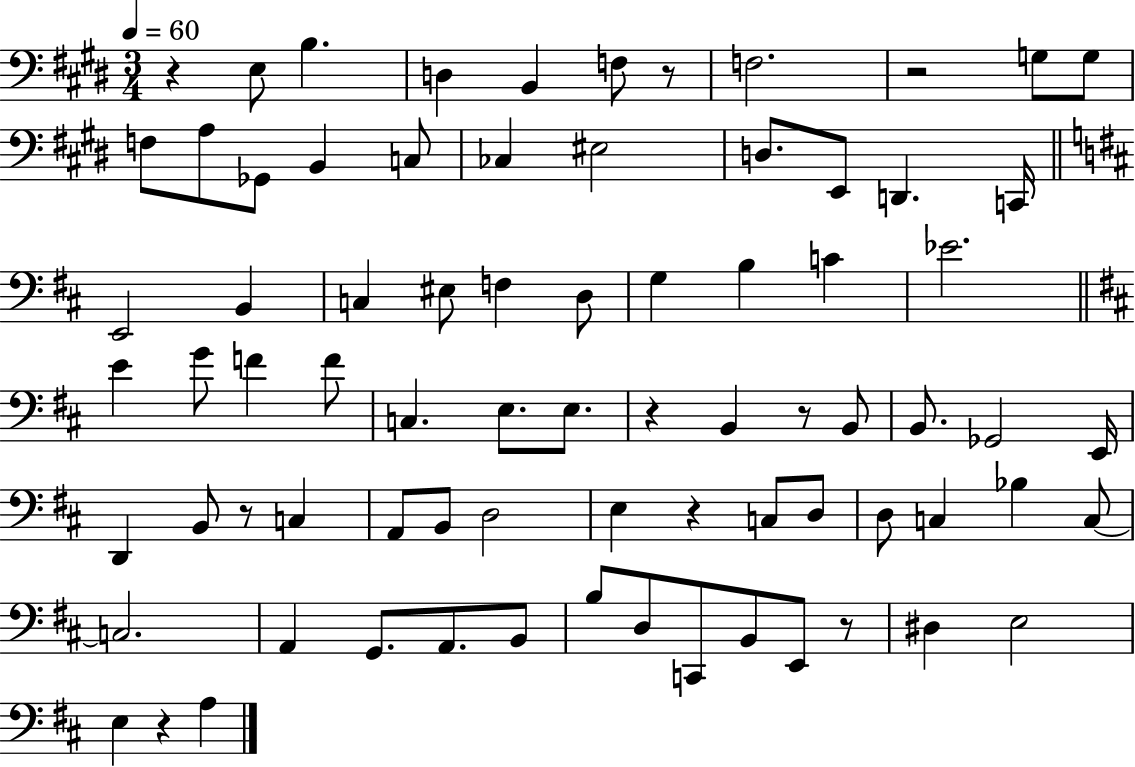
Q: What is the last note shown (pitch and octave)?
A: A3